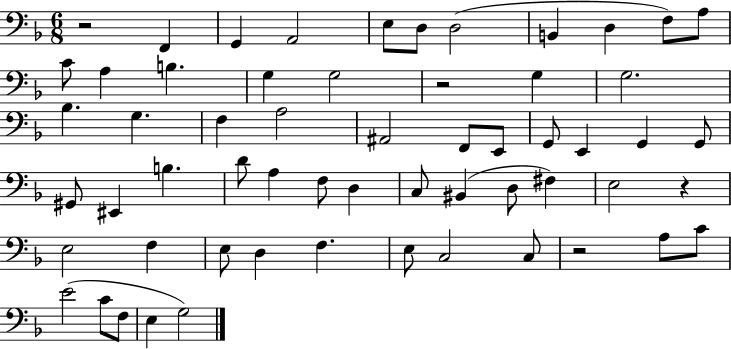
X:1
T:
M:6/8
L:1/8
K:F clef=bass
z4 F,,2 | G,,2 A,,4 | E, D, (D,4 | =B,,2 D,2 F,) A, |
C A,2 =B,3 | G,2 G,4 | z4 G,2 | G,6 |
B,3 G,3 | F,2 A,4 | ^A,,4 F,, E,, | G,, E,,2 G,,2 G,, |
^G,, ^E,,2 =B,3 | D A,2 F, D,2 | C, (^B,,2 D, ^F,2) | E,4 z2 |
E,4 F,2 | E, D,2 F,3 | E, C,4 C, | z4 A, C |
(E4 C F, | E,2 G,4) |]